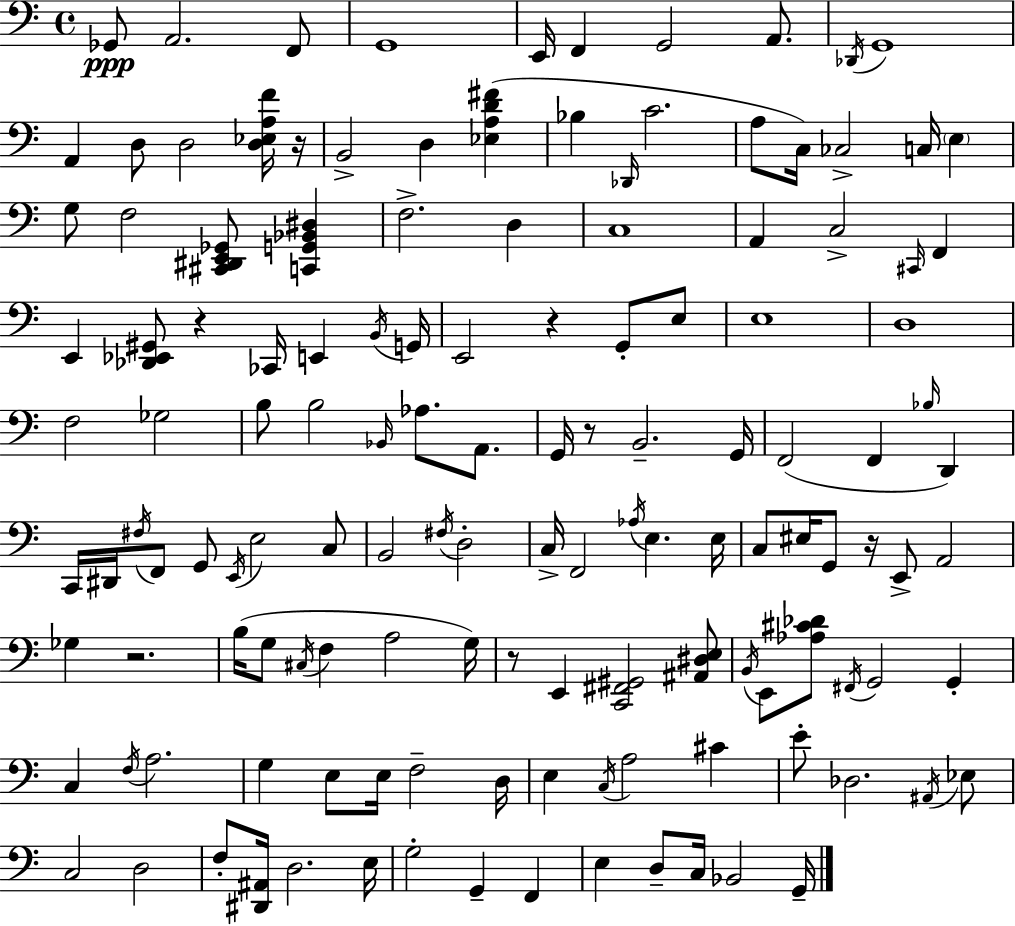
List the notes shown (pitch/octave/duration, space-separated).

Gb2/e A2/h. F2/e G2/w E2/s F2/q G2/h A2/e. {Db2/s} G2/w A2/q D3/e D3/h [D3,Eb3,A3,F4]/s R/s B2/h D3/q [Eb3,A3,D4,F#4]/q Bb3/q {Db2/s} C4/h. A3/e C3/s Cb3/h C3/s E3/q G3/e F3/h [C#2,D#2,E2,Gb2]/e [C2,G2,Bb2,D#3]/q F3/h. D3/q C3/w A2/q C3/h {C#2/s} F2/q E2/q [Db2,Eb2,G#2]/e R/q Cb2/s E2/q {B2/s} G2/s E2/h R/q G2/e E3/e E3/w D3/w F3/h Gb3/h B3/e B3/h {Bb2/s} Ab3/e. A2/e. G2/s R/e B2/h. G2/s F2/h F2/q {Bb3/s} D2/q C2/s D#2/s {F#3/s} F2/e G2/e {E2/s} E3/h C3/e B2/h {F#3/s} D3/h C3/s F2/h {Ab3/s} E3/q. E3/s C3/e E#3/s G2/e R/s E2/e A2/h Gb3/q R/h. B3/s G3/e {C#3/s} F3/q A3/h G3/s R/e E2/q [C2,F#2,G#2]/h [A#2,D#3,E3]/e {B2/s} E2/e [Ab3,C#4,Db4]/e {F#2/s} G2/h G2/q C3/q {F3/s} A3/h. G3/q E3/e E3/s F3/h D3/s E3/q {C3/s} A3/h C#4/q E4/e Db3/h. {A#2/s} Eb3/e C3/h D3/h F3/e [D#2,A#2]/s D3/h. E3/s G3/h G2/q F2/q E3/q D3/e C3/s Bb2/h G2/s